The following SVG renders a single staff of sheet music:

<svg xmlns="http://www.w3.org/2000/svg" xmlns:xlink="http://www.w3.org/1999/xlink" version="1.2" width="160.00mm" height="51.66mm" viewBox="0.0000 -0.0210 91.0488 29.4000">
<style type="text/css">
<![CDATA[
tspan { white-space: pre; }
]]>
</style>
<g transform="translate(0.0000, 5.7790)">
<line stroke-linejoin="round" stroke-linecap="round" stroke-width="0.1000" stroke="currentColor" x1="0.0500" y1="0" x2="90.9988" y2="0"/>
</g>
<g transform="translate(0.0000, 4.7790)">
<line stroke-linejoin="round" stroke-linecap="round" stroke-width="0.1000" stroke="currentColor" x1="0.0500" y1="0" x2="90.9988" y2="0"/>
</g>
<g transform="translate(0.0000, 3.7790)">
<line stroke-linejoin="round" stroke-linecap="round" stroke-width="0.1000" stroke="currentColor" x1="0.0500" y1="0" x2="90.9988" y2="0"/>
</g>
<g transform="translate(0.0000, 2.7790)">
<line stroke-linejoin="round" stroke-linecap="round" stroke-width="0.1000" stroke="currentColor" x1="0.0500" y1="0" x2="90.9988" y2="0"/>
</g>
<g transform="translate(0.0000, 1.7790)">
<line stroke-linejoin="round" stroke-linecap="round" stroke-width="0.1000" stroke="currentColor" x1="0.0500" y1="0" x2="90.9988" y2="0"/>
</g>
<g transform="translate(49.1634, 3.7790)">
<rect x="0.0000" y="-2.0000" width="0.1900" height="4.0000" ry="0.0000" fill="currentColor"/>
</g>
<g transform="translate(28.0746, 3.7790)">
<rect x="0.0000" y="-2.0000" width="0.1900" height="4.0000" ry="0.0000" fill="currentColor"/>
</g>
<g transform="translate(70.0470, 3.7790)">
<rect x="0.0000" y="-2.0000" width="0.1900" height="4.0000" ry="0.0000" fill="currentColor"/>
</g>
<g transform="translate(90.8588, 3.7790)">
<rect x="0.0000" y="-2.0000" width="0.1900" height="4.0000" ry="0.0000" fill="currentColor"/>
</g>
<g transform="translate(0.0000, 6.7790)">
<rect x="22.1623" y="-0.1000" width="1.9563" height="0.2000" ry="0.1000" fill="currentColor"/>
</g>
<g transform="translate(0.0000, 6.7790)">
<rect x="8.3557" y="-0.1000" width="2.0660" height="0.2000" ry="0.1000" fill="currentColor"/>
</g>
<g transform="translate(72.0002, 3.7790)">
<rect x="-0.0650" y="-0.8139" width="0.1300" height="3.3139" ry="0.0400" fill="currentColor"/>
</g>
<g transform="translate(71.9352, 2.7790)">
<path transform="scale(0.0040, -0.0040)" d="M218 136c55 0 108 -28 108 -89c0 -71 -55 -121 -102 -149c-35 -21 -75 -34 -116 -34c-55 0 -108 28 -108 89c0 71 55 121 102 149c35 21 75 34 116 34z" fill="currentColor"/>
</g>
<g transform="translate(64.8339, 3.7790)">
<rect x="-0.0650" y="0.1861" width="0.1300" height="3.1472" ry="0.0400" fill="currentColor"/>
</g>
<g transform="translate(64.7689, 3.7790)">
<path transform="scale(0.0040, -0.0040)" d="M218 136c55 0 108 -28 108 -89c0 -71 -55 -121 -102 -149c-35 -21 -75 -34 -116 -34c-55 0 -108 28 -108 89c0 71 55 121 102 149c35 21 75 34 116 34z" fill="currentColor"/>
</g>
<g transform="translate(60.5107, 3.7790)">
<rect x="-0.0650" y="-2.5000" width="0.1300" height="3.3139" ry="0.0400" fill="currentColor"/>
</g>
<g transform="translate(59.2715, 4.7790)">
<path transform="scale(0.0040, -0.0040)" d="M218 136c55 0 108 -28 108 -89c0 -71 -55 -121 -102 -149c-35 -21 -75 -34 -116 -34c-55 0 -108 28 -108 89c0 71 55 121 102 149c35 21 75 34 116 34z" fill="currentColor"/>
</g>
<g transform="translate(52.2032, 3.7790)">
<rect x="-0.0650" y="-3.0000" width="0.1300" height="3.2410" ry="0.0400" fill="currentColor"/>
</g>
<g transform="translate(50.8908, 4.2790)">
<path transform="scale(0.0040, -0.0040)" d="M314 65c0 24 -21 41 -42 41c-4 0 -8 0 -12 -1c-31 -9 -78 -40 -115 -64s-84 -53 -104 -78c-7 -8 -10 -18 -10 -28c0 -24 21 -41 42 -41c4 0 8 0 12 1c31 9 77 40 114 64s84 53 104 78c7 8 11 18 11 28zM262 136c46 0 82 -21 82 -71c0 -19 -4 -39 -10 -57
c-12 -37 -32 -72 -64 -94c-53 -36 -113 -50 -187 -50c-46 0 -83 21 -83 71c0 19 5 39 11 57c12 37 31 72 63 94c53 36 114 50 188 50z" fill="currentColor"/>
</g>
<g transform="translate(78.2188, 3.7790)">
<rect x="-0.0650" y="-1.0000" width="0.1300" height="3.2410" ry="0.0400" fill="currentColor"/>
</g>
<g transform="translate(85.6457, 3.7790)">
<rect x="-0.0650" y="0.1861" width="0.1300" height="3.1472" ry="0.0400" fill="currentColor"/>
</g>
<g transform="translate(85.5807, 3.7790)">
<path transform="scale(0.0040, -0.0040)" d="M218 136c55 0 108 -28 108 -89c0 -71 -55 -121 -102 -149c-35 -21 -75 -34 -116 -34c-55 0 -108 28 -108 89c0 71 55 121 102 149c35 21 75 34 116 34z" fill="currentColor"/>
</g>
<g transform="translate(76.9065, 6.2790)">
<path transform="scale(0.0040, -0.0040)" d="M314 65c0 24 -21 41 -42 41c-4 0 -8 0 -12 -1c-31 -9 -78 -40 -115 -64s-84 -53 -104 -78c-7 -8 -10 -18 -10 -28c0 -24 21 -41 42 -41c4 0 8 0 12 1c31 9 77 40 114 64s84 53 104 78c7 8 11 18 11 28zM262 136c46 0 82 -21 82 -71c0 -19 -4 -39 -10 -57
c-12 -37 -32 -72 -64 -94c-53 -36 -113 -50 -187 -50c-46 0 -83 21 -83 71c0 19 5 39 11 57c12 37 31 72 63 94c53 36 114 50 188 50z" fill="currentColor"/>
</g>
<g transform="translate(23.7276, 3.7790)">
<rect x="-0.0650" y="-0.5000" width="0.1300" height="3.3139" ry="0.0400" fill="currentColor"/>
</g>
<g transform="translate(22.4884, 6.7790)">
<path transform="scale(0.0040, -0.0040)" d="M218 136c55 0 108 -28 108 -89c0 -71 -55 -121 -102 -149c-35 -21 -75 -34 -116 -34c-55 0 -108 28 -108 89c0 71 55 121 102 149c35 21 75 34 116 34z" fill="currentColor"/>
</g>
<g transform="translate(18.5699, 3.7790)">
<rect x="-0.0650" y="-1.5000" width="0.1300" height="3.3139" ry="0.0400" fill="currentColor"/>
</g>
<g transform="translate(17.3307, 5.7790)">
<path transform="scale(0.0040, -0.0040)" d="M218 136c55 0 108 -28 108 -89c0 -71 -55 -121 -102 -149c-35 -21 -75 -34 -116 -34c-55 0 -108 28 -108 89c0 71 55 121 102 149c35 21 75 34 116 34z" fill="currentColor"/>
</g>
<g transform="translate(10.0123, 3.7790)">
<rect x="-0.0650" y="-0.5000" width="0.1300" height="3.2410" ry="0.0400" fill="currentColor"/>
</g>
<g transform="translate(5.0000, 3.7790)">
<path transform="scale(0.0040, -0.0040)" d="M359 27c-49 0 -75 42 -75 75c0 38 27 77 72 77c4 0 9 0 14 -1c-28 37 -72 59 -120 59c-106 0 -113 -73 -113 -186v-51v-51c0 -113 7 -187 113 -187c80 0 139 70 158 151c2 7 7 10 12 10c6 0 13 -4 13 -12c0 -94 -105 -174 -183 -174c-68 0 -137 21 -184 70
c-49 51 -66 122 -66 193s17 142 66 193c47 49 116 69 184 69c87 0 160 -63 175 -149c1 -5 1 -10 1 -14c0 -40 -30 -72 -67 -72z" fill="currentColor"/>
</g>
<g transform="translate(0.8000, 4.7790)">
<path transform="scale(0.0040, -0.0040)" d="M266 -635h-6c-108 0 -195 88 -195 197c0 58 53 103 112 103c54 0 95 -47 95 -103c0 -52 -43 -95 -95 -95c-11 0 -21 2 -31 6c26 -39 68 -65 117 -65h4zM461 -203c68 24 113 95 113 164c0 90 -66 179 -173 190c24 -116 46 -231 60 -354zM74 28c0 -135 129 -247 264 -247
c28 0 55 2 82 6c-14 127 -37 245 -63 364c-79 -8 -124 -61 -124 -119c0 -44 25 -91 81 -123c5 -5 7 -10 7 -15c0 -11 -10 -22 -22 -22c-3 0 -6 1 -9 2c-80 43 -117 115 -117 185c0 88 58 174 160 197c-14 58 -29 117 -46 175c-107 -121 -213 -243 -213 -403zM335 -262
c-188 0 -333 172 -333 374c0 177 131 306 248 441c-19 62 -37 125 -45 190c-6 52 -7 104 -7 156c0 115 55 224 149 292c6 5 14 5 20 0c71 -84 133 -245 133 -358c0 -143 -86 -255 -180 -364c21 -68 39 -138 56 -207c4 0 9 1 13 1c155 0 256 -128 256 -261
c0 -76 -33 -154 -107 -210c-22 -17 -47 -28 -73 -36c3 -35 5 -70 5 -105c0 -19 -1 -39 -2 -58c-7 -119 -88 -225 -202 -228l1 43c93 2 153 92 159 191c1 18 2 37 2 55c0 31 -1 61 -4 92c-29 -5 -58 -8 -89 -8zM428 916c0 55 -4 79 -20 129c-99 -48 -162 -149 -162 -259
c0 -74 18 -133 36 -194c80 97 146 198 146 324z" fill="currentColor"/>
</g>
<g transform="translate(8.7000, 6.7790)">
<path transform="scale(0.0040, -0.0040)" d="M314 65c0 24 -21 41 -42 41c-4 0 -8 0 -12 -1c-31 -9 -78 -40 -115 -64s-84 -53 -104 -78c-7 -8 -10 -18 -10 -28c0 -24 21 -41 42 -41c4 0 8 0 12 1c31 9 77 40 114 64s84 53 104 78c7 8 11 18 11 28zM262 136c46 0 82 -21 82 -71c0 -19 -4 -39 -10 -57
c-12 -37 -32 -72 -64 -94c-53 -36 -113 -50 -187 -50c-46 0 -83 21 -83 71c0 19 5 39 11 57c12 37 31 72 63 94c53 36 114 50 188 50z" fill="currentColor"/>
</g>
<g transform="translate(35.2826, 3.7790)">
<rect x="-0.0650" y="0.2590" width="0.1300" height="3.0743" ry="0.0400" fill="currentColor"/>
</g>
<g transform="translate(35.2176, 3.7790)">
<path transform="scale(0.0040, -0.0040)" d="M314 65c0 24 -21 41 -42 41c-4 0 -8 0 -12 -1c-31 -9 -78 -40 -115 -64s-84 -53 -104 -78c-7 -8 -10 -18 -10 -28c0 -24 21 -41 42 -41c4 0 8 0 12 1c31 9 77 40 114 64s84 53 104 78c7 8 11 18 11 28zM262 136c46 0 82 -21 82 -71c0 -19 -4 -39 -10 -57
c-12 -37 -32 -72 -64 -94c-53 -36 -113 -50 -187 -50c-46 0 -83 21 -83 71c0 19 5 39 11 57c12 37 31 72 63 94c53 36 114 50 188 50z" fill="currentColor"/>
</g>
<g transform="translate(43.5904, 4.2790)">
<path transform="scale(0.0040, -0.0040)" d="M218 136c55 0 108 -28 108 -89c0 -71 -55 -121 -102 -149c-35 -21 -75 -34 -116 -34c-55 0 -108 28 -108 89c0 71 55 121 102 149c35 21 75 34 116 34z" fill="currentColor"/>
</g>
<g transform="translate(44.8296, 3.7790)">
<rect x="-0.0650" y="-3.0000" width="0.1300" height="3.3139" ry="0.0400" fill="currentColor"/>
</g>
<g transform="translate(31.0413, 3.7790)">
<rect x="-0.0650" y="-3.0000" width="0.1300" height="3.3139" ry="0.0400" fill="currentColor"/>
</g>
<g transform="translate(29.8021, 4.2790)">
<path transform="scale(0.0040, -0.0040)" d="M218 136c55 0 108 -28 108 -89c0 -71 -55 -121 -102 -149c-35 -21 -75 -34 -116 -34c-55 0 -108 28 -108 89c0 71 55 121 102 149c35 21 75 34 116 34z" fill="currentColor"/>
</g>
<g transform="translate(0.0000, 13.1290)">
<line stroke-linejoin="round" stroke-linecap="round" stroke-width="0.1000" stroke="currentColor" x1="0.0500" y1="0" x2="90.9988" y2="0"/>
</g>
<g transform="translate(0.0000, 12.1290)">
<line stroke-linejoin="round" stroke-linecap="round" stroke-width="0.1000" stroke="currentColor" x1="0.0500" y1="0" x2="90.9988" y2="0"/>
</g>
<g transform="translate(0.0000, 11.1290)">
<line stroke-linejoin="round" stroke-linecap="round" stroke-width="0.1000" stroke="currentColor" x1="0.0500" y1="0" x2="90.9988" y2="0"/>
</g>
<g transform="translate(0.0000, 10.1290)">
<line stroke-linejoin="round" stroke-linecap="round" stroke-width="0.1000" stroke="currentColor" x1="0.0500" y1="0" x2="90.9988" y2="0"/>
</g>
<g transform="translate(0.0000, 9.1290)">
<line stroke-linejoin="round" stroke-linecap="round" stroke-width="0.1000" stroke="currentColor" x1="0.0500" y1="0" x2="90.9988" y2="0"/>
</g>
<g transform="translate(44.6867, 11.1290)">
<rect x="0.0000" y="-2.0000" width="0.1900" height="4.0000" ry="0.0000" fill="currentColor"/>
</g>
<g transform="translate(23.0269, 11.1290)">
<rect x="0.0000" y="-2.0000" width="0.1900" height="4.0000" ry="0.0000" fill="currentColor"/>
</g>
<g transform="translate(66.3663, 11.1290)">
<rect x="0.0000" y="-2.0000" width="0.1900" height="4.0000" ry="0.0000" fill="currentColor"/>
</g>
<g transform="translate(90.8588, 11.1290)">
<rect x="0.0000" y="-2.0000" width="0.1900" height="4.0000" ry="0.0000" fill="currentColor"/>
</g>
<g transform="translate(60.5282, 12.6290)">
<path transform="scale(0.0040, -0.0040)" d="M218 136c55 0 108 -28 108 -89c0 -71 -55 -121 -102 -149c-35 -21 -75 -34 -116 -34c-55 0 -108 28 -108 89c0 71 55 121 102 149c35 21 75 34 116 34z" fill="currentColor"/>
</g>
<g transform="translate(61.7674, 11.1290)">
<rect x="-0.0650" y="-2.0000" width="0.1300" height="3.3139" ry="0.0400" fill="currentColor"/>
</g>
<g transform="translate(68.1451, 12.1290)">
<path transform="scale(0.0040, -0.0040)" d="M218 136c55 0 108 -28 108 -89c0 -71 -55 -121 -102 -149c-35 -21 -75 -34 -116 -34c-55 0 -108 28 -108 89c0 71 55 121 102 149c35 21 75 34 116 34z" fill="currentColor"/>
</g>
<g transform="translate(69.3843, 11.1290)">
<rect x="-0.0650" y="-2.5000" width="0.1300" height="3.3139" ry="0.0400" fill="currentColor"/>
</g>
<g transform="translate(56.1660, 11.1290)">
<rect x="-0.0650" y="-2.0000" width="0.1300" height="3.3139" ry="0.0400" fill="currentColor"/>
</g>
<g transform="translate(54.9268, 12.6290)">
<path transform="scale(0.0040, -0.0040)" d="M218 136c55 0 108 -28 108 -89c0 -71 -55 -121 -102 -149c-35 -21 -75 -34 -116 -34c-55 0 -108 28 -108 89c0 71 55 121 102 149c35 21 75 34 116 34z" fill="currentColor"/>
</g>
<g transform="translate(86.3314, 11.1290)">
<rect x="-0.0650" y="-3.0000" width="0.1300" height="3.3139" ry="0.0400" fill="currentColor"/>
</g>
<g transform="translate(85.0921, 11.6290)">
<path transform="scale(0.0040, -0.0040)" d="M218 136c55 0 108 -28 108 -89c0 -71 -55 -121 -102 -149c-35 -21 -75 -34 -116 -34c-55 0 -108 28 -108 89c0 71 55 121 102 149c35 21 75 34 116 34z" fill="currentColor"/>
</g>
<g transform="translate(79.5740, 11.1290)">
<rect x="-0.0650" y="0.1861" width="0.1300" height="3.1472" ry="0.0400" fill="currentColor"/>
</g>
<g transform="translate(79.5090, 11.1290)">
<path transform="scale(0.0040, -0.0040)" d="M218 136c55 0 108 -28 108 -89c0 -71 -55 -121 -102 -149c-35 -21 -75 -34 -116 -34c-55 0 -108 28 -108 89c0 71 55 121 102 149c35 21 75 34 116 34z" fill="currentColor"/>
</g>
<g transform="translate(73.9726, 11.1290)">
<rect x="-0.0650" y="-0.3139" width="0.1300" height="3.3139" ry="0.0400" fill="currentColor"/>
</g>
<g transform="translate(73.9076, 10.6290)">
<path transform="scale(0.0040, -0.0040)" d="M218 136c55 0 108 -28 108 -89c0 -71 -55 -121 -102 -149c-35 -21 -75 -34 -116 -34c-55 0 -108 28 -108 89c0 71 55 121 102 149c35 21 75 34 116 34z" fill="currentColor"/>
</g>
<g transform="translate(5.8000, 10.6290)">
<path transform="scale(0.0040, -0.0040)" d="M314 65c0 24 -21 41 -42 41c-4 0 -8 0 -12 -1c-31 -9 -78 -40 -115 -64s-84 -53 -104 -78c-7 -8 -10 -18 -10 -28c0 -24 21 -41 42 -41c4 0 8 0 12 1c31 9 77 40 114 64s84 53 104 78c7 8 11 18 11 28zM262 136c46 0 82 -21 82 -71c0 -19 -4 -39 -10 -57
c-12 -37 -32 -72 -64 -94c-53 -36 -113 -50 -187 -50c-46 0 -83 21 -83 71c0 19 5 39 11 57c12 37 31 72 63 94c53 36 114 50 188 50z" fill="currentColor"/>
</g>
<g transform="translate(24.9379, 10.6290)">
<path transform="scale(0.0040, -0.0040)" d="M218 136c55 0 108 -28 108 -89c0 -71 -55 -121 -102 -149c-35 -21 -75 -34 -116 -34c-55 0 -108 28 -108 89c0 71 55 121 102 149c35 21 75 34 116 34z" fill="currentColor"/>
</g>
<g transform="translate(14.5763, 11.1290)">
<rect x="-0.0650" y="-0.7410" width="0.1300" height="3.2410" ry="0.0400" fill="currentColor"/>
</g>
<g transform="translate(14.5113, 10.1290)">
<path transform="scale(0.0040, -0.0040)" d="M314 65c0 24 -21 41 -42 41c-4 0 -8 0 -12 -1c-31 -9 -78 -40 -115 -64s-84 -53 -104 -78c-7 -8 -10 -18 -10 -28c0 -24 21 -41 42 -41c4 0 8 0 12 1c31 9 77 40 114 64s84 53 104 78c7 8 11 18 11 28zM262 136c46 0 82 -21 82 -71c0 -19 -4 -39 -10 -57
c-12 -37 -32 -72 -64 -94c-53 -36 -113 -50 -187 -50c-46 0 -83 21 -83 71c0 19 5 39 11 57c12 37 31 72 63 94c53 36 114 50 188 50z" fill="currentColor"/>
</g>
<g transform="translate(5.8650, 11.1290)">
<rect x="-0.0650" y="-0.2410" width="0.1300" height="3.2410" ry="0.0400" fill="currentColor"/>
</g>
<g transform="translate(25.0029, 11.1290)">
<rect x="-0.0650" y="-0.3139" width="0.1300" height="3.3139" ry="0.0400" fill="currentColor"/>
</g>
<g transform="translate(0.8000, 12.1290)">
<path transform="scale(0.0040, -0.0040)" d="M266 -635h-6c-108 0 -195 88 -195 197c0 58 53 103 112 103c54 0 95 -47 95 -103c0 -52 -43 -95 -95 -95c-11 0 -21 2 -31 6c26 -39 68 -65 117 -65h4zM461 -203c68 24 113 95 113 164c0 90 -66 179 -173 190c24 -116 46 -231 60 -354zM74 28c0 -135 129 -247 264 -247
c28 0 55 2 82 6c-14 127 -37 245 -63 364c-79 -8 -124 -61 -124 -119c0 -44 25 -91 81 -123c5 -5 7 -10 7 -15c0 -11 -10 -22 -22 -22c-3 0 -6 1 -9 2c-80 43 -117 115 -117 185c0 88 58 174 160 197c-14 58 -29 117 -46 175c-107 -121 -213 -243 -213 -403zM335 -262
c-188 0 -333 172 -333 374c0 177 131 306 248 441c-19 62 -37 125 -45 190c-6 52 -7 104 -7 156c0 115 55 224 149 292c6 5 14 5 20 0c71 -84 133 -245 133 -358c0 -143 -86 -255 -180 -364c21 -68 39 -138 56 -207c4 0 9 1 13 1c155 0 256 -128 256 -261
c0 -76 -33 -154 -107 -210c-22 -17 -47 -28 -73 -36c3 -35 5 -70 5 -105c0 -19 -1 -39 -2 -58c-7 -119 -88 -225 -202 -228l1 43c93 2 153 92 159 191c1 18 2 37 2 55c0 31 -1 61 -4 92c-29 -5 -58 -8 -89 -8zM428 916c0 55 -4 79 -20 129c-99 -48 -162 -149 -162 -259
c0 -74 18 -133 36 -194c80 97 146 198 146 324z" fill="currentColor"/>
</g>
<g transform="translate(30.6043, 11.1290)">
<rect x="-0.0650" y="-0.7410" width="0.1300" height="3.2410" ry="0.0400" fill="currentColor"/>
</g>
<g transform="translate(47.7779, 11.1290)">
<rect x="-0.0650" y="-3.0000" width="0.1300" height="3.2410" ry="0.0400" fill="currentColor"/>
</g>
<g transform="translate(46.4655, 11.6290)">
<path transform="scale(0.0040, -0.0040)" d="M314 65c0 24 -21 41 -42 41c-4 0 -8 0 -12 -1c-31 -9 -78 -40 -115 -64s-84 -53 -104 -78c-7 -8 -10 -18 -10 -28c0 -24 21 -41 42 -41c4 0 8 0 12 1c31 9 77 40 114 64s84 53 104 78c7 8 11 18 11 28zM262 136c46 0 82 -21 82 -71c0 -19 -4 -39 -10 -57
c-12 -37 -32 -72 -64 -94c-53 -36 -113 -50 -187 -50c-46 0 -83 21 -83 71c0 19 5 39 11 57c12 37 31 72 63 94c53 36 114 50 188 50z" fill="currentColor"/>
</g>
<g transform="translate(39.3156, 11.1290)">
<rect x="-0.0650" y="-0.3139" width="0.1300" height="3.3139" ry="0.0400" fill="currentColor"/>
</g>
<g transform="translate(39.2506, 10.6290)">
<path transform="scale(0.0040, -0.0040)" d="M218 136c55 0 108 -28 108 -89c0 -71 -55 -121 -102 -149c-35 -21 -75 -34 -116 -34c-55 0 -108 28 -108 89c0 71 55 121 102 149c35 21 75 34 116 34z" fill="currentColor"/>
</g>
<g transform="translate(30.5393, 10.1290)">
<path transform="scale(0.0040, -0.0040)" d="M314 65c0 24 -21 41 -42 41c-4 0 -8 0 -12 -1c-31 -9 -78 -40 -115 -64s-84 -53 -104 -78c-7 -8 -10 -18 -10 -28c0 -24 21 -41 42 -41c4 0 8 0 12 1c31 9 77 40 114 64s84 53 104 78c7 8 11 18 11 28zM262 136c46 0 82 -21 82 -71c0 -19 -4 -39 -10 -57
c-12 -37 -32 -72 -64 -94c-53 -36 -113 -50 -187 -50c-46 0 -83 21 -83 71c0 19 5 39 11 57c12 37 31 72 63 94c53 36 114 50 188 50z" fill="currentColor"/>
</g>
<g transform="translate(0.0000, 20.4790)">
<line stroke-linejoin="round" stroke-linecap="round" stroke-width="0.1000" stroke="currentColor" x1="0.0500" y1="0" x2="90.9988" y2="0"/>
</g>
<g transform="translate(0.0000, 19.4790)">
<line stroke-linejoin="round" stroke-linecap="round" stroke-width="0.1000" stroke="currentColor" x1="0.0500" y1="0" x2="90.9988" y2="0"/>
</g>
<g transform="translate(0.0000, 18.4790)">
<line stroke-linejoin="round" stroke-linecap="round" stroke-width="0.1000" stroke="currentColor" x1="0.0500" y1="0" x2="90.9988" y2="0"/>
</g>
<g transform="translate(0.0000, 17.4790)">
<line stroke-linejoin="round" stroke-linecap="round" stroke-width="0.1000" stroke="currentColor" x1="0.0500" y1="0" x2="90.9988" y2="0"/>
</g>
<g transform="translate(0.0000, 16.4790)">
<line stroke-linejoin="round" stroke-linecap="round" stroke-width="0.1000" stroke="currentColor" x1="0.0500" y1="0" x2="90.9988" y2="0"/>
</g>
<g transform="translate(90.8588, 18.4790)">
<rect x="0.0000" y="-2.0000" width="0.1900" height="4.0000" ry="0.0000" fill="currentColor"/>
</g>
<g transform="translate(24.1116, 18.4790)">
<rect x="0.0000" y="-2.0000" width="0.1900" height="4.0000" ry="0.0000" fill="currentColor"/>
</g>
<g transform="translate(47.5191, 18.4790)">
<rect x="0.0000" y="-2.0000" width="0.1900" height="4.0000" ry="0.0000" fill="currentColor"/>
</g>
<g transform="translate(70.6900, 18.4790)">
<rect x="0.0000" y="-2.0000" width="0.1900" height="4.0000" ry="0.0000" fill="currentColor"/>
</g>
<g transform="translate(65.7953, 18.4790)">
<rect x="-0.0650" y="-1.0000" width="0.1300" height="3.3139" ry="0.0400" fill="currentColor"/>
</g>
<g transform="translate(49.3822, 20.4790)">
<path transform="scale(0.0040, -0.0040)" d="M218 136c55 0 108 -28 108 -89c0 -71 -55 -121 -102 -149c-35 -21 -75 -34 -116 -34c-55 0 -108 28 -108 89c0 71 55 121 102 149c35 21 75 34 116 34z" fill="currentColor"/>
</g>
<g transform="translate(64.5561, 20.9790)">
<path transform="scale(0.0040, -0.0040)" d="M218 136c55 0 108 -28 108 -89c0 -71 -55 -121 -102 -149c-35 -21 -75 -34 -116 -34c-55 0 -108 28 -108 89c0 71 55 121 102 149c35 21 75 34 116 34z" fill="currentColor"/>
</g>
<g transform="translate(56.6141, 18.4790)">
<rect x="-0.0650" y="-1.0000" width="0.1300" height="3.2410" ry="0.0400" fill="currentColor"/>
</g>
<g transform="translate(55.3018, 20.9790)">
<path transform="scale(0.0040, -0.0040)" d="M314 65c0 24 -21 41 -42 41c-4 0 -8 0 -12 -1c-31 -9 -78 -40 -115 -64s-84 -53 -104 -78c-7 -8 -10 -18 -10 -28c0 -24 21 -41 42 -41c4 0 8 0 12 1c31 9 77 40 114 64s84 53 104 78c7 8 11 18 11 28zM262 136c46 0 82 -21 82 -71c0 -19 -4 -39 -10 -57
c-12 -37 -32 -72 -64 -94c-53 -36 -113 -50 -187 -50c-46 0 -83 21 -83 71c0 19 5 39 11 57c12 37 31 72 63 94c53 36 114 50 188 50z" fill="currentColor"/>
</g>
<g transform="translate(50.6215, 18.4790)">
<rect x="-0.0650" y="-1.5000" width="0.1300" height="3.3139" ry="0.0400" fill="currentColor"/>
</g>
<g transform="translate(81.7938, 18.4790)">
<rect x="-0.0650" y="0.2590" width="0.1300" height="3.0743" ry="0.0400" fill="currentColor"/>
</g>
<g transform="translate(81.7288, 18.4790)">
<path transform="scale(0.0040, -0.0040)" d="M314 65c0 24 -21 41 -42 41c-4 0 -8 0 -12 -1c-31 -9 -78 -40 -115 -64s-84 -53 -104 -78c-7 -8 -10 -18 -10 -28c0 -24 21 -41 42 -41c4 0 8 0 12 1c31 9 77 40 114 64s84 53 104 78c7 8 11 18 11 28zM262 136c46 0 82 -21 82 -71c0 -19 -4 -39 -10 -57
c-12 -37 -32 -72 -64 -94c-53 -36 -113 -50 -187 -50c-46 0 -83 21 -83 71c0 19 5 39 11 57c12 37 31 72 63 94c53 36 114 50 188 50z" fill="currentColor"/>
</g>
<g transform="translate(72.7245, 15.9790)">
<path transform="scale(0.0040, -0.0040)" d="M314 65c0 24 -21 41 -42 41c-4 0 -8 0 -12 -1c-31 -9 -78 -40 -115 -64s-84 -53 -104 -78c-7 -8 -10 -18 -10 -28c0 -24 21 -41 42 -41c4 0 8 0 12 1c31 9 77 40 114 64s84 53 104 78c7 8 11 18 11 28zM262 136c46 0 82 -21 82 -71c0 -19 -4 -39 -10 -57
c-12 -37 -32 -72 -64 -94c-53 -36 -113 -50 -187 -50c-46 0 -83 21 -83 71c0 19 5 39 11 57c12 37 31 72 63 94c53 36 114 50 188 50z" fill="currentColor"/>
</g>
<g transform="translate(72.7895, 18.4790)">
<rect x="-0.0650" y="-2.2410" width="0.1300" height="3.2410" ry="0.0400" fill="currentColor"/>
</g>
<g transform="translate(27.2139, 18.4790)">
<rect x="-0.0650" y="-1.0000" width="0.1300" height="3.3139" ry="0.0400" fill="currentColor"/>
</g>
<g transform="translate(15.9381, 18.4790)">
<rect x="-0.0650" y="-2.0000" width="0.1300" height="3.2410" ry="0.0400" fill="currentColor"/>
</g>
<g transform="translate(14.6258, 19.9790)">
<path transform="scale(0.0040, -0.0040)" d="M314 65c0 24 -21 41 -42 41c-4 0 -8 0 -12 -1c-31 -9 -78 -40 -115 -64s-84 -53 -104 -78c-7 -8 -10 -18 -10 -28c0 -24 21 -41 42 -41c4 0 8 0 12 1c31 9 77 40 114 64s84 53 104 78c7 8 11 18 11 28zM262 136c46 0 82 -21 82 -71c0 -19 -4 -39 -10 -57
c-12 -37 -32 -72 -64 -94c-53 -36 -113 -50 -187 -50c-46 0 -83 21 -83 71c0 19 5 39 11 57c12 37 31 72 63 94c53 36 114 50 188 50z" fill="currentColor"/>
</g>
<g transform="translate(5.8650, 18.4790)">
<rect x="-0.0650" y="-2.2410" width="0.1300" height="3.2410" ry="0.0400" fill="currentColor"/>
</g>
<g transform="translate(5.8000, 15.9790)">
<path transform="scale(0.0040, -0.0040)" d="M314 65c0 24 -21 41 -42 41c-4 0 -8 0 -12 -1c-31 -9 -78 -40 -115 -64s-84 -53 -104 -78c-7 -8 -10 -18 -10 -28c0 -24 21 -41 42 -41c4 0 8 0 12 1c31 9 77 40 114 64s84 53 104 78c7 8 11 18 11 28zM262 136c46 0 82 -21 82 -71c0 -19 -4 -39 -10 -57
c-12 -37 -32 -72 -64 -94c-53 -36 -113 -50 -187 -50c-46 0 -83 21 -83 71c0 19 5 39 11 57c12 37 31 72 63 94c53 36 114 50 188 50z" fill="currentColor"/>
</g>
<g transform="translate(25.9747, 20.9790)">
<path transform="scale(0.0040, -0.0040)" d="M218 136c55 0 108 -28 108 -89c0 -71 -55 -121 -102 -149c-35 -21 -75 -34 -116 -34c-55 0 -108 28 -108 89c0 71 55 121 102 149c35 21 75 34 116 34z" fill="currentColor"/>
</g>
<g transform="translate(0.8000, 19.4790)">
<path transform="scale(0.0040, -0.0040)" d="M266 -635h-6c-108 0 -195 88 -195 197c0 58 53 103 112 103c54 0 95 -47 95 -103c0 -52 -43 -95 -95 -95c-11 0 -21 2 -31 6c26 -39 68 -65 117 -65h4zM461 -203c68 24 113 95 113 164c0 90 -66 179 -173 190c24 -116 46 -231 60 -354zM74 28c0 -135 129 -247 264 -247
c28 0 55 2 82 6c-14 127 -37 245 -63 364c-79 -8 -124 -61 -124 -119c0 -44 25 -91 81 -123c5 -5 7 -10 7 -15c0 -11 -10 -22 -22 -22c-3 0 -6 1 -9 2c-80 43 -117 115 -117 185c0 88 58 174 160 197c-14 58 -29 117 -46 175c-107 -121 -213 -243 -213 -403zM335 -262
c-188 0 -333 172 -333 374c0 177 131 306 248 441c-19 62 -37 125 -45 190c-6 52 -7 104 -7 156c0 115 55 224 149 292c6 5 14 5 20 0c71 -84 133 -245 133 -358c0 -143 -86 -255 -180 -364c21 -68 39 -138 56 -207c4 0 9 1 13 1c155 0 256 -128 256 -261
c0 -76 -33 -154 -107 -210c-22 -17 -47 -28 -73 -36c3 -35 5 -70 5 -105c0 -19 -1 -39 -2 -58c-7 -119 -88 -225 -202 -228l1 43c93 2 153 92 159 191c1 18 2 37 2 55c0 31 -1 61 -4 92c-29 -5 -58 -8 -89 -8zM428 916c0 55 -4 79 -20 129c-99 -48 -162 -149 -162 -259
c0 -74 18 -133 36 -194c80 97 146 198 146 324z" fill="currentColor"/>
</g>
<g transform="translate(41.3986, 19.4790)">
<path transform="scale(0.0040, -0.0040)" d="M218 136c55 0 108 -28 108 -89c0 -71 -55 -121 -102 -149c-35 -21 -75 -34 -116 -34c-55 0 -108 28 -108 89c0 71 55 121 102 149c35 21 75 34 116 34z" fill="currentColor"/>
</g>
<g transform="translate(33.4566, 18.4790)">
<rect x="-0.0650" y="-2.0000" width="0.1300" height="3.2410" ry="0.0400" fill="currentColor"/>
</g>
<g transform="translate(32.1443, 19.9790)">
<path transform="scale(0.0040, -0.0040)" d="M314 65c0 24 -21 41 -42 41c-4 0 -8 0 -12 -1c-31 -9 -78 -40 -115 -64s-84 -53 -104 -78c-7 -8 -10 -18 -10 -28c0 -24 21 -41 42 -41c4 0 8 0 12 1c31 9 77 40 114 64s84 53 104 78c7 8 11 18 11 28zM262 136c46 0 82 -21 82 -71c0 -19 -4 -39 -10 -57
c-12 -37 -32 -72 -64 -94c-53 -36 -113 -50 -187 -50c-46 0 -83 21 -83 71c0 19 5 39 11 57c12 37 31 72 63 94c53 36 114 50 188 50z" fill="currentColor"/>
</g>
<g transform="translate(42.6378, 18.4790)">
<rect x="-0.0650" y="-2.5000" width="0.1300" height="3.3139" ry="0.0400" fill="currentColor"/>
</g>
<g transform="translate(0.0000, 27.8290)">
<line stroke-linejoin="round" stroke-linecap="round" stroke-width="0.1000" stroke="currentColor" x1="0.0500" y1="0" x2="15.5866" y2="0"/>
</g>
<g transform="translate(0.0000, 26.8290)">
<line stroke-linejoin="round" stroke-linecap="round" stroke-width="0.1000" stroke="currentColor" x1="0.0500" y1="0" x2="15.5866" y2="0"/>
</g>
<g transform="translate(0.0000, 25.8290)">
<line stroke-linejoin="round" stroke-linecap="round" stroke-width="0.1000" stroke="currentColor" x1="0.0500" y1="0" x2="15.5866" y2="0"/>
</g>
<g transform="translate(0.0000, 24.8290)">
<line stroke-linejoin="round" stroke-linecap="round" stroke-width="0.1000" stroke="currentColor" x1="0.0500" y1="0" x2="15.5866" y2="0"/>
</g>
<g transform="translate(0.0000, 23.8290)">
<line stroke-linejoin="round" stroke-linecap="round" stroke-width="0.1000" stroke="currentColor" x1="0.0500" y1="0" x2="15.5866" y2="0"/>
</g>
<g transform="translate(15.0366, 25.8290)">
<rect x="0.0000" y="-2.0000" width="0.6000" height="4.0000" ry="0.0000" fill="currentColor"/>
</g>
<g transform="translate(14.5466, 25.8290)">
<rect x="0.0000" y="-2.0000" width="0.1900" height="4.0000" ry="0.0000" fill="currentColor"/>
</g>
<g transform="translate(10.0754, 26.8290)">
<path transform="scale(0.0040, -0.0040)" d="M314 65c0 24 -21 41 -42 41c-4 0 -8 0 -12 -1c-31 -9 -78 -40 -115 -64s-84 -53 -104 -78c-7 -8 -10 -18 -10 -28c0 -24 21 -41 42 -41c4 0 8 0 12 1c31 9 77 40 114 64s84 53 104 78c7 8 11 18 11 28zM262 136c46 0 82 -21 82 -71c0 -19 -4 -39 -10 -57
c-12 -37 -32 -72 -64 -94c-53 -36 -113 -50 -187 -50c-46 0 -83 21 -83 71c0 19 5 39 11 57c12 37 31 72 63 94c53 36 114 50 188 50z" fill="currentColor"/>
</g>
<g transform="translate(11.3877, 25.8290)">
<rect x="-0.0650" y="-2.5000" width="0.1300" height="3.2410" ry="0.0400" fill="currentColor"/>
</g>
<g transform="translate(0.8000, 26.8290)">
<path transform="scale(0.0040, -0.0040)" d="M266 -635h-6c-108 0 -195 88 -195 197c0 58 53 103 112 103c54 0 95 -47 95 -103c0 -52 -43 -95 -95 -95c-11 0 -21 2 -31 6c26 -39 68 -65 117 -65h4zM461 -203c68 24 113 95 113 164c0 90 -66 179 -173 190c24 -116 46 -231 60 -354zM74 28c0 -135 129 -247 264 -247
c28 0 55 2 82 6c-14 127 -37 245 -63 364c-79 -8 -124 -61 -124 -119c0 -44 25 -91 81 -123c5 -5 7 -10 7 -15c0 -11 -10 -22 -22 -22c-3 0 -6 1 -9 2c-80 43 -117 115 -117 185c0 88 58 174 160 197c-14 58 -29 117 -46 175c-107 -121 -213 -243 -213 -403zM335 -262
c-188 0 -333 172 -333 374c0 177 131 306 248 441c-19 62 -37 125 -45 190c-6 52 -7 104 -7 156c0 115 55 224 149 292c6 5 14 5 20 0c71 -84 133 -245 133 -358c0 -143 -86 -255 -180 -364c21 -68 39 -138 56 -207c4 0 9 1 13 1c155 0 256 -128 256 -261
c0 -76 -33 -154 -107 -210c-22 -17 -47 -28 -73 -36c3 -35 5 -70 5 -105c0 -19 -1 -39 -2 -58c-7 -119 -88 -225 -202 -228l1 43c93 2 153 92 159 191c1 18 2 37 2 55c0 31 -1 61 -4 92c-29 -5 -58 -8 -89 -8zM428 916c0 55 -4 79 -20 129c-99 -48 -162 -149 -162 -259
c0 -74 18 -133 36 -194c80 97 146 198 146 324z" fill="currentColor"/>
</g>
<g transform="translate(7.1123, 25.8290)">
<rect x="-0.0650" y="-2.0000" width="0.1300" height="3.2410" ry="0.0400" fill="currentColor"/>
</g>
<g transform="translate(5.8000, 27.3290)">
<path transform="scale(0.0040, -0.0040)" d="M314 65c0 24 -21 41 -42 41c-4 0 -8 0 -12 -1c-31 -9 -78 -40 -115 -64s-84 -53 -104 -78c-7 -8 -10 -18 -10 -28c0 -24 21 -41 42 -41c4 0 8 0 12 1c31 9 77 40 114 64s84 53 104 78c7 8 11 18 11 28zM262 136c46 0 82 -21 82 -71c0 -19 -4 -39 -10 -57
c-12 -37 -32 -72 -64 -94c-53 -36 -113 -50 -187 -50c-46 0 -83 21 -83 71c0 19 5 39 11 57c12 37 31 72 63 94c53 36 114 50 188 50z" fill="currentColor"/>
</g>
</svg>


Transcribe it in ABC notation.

X:1
T:
M:C
L:1/8
K:C
C4 E2 C2 | A2 B4 A2 | A4 G2 B2 | d2 D4 B2 |
c4 d4 | c2 d4 c2 | A4 F2 F2 | G2 c2 B2 A2 |
g4 F4 | D2 F4 G2 | E2 D4 D2 | g4 B4 |
F4 G4 |]